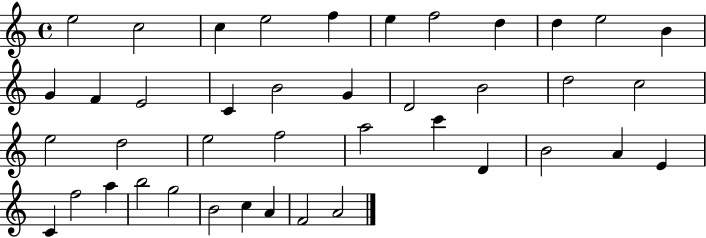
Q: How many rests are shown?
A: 0